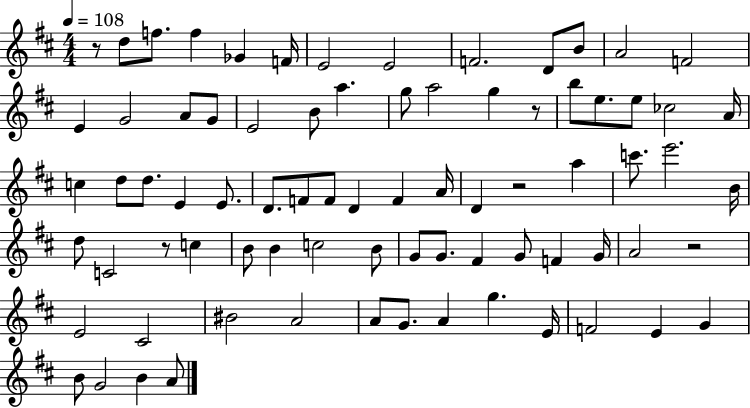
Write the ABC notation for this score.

X:1
T:
M:4/4
L:1/8
Q:1/4=108
K:D
z d =f3/2 =f2 _G2 =F/2 | E4 E4 | =F6 D B | A4 =F4 |
E2 G4 A G | E4 B a3 | g a4 g2 z | b e3/2 e _c4 A/2 |
=c2 d d3/2 E2 E3/2 | D3/2 =F =F D2 =F2 A/2 | D2 z4 a2 | =c'3/2 e'6 B/2 |
d =C4 z =c2 | B B2 =c4 B | G G3/2 F2 G =F2 G/2 | A4 z4 |
E4 C4 | ^B4 A4 | A G3/2 A2 g3 E/2 | =F4 E2 G2 |
B G4 B2 A |]